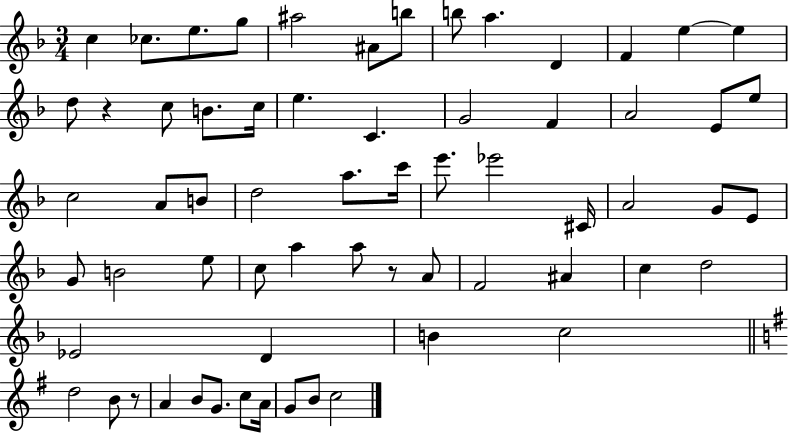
X:1
T:
M:3/4
L:1/8
K:F
c2 _c3/2 e3/2 g | ^a4 ^A =b | =b a3 D2 | F2 e2- e2 |
d z2 c =B3/2 c/2 | e3 C3 | G4 F2 | A4 E e |
c4 A =B | d4 a3/2 c'/2 | e'3/2 _e'4 ^C/2 | A4 G E |
G =B4 e | c a2 a z A | F4 ^A2 | c2 d4 |
_E4 D2 | =B2 c4 ||
K:G
d4 B z | A2 B G3/2 c A/2 | G B c4 |]